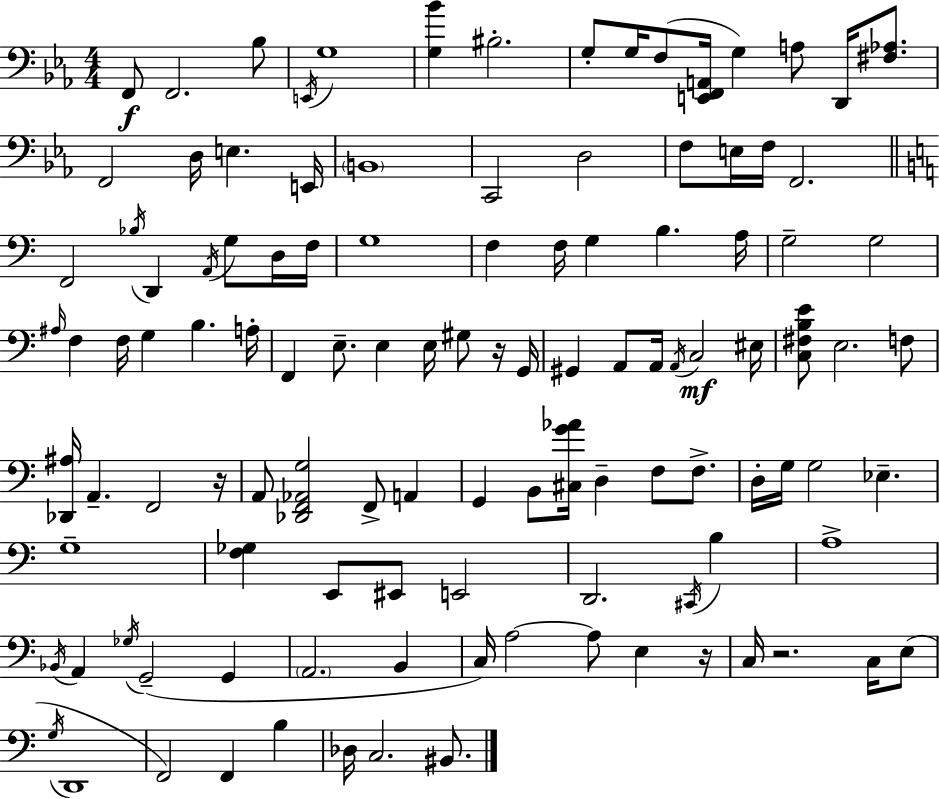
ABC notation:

X:1
T:
M:4/4
L:1/8
K:Eb clef=bass
!f!F,, F,,6 B, | {/=E,,/2} G,8 | [G,B]2 .^B,6 | .G, G,/2 (F, [=E,,F,,=A,,]/2 G,2) =A, D,,/2 [^F,_A,]3/2 |
F,,4 D,/2 =E,3 =E,,/2 | =B,,8 | C,,4 D,4 | F, =E,/2 F,/2 F,,6 ||
K:C clef=bass
F,,4 {/_B,/2} D,,2 {/A,,/2} G, D,/2 F,/2 | G,8 | F,2 F,/2 G,2 B,3 A,/2 | !tenuto!G,4 G,4 |
{^A,/2} F,2 F,/2 G,2 B,3 .=A,/2 | F,,2 !tenuto!E,3/2 E,2 E,/2 ^G, z/2 =G,,/2 | ^G,,2 A,, A,,/2 {/A,,/2} !mf!C,4 ^E,/2 | [C,^F,B,E] E,6 =F, |
[_D,,^A,]/2 !tenuto!=A,,3 F,,4 z/2 | A,, [_D,,F,,_A,,G,]4 !accent!F,, =A,,2 | G,,2 B,, [^C,G_A]/2 !tenuto!D,2 F, !accent!F,3/2 | .D,/2 G,/2 G,4 !tenuto!_E,3 |
!tenuto!G,8 | [F,_G,]2 E,, ^E,, =E,,4 | D,,6 {/^C,,/2} B,2 | !accent!A,8 |
{/_B,,/2} A,,2 {/_G,/2} (!tenuto!=G,,4 =G,,2 | A,,6 B,,2 | C,/2) A,4- A, E,2 z/2 | C,/2 z6 C,/2 (E, |
{/G,/2} D,,8 | F,,4) F,,2 B,2 | _D,/2 C,6 ^B,,3/2 |]